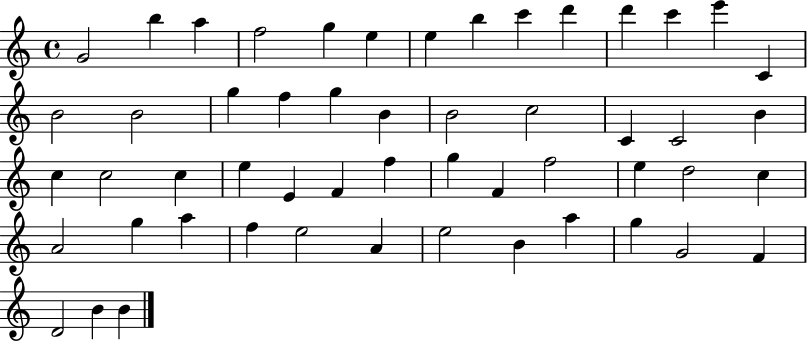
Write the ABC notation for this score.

X:1
T:
M:C
L:1/8
K:C
G4 b2 a2 | f4 g2 e2 | e2 b2 c'2 d'2 | d'2 c'2 e'2 C2 |
B4 B4 | g2 f2 g2 B2 | B4 c4 | C2 C4 B2 |
c2 c4 c2 | e2 E2 F2 f2 | g2 F2 f4 | e2 d4 c2 |
A4 g2 a2 | f2 e4 A2 | e4 B2 a2 | g2 G4 F2 |
D4 B2 B2 |]